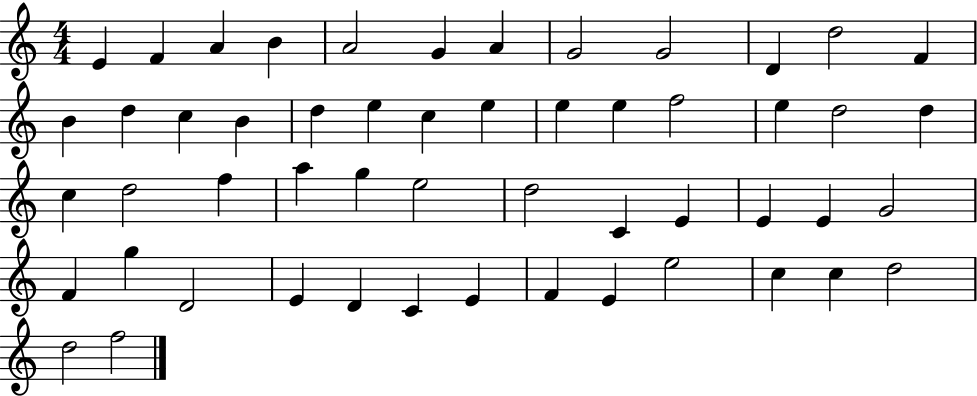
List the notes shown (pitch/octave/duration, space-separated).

E4/q F4/q A4/q B4/q A4/h G4/q A4/q G4/h G4/h D4/q D5/h F4/q B4/q D5/q C5/q B4/q D5/q E5/q C5/q E5/q E5/q E5/q F5/h E5/q D5/h D5/q C5/q D5/h F5/q A5/q G5/q E5/h D5/h C4/q E4/q E4/q E4/q G4/h F4/q G5/q D4/h E4/q D4/q C4/q E4/q F4/q E4/q E5/h C5/q C5/q D5/h D5/h F5/h